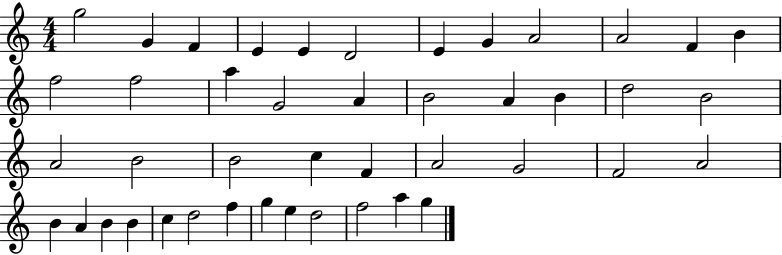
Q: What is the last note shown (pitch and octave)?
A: G5